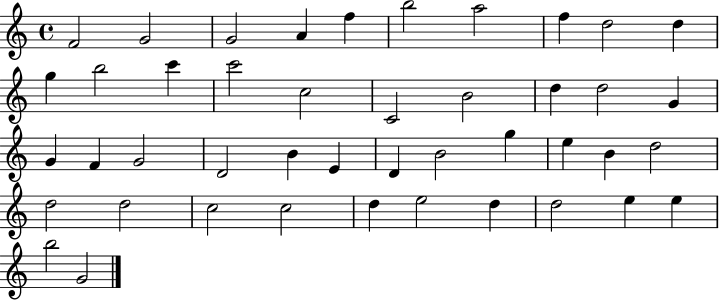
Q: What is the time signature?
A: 4/4